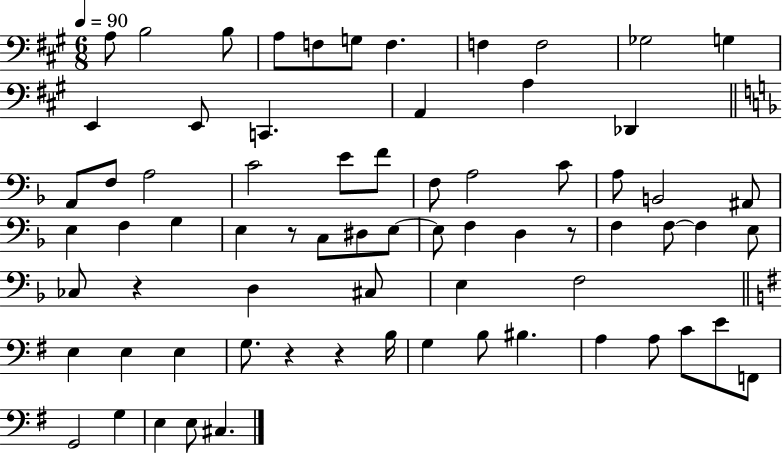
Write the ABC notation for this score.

X:1
T:
M:6/8
L:1/8
Q:1/4=90
K:A clef=bass
A, B,4 B, | A, =F, =G, =F,3 | =F,2 =F,4 | _G,4 =G,2 |
E,,2 E,, =C,,3 | A,,2 A,2 _D,,2 ||
K:F clef=bass
A,, F, A,4 | C4 E F | F, A,4 C | A, =B,,4 ^A,, |
E,2 F,2 G,2 | E,2 z C, ^D, E,- | E, F,2 D,2 z | F,2 F,- F,2 E, |
_C, z2 D,2 ^C, | E,2 F,4 ||
K:G clef=bass
E,2 E,2 E,2 | G,3/2 z2 z2 B,/2 | G,2 B, ^B,3 | A,2 A, C E =F,, |
G,,4 G,2 | E,2 E, ^C,3 |]